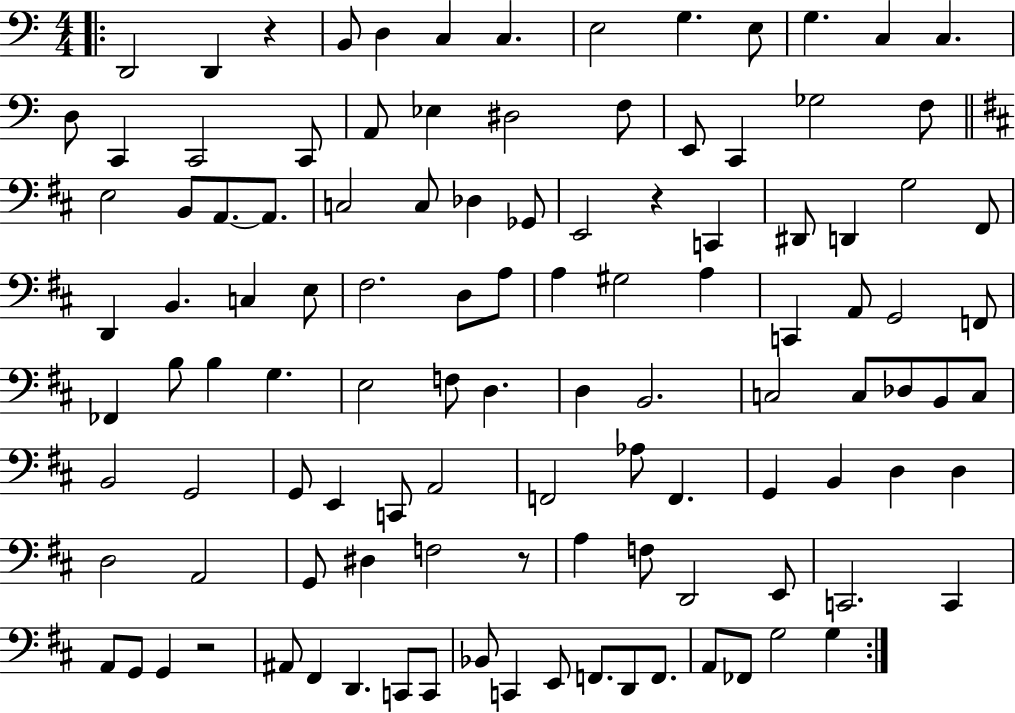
{
  \clef bass
  \numericTimeSignature
  \time 4/4
  \key c \major
  \repeat volta 2 { \bar ".|:" d,2 d,4 r4 | b,8 d4 c4 c4. | e2 g4. e8 | g4. c4 c4. | \break d8 c,4 c,2 c,8 | a,8 ees4 dis2 f8 | e,8 c,4 ges2 f8 | \bar "||" \break \key d \major e2 b,8 a,8.~ a,8. | c2 c8 des4 ges,8 | e,2 r4 c,4 | dis,8 d,4 g2 fis,8 | \break d,4 b,4. c4 e8 | fis2. d8 a8 | a4 gis2 a4 | c,4 a,8 g,2 f,8 | \break fes,4 b8 b4 g4. | e2 f8 d4. | d4 b,2. | c2 c8 des8 b,8 c8 | \break b,2 g,2 | g,8 e,4 c,8 a,2 | f,2 aes8 f,4. | g,4 b,4 d4 d4 | \break d2 a,2 | g,8 dis4 f2 r8 | a4 f8 d,2 e,8 | c,2. c,4 | \break a,8 g,8 g,4 r2 | ais,8 fis,4 d,4. c,8 c,8 | bes,8 c,4 e,8 f,8. d,8 f,8. | a,8 fes,8 g2 g4 | \break }
}